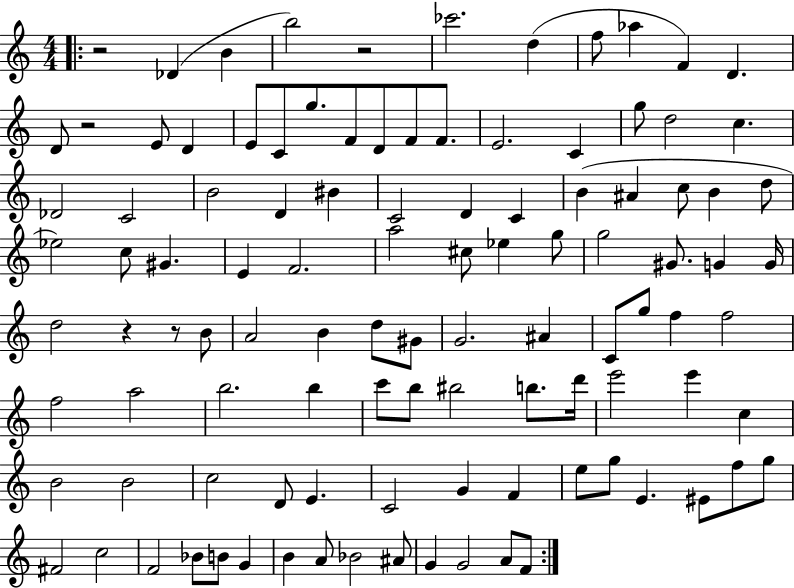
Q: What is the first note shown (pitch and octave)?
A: Db4